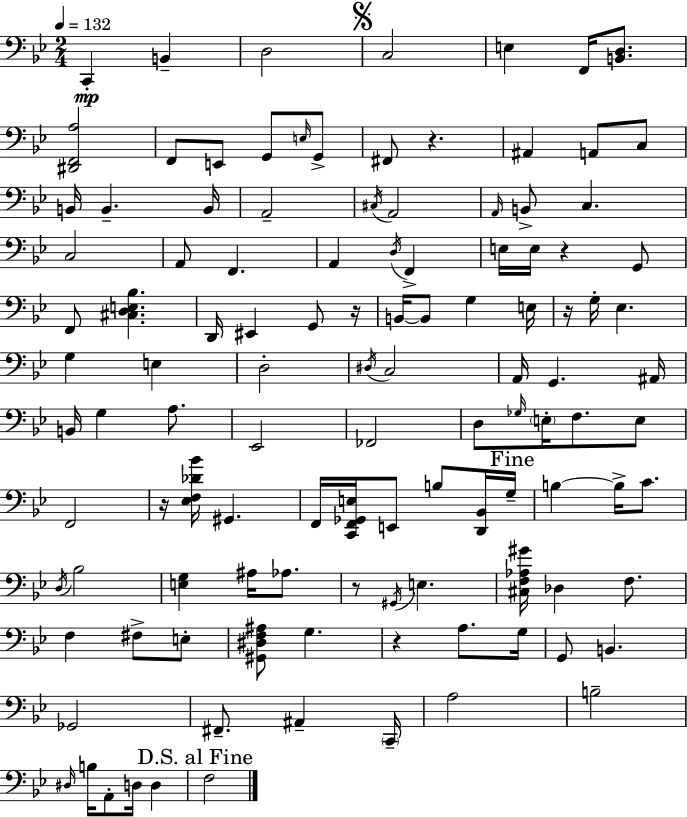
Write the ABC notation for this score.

X:1
T:
M:2/4
L:1/8
Q:1/4=132
K:Bb clef=bass
!mp!.C,,2 !tenuto!=B,,2 | D,4 !segno!| C,4 | =E,2 F,,/2 [=B,,D,]3/2 |
[^D,,F,,A,]4 | F,, =E,, G,, {=E,/2} !accent!G,, | ^F,, z3 | ^A,,2 =A,, C, |
=B,,/2 !tenuto!=B,,3 =B,,/2 | !tenuto!A,,4 | {/^C,/2} A,,4 | {A,,/2} !accent!=B,, C,3 |
C,4 | A,, F,,3 | A,,2 {/D,/2} !accent!F,,2 | =E,/2 =E,/2 z2 G,, |
F,, [^C,D,=E,B,]3 | D,,/2 ^E,,2 G,, z/2 | =B,,/2- =B,, G,2 =E,/2 | z/2 .G,/2 E,3 |
G,2 =E,2 | .D,4 | {/^D,/2} C,4 | A,,/2 G,,3 ^A,,/2 |
=B,,/2 G,2 A,3/2 | E,,4 | _F,,4 | D, {_G,/2} .=E,/2 F,3/2 =E, |
F,,4 | z/2 [E,F,_DB]/2 ^G,,3 | F,,/2 [C,,F,,_G,,=E,]/2 =E,, =B, [D,,_B,,]/2 !tenuto!=G,/2 "^Fine"| =B,2- !accent!=B,/2 C3/2 |
{/D,/2} B,4 | [=E,G,]2 ^A,/2 _A,3/2 | z {/^G,,/2} =E,3 | [^C,F,_A,^G]/2 _D,2 F,3/2 |
F,2 !accent!^F, .=E, | [^G,,^D,F,^A,] =G,3 | z2 A,3/2 G,/2 | G,, =B,,3 |
_G,,4 | !tenuto!^F,,3/2 !tenuto!^A,,2 !tenuto!C,,/2 | A,4 | !tenuto!=B,4 |
{^D,/2} =B,/2 .A,, =D,/2 =D,2 | F,4 "^D.S. al Fine"|]